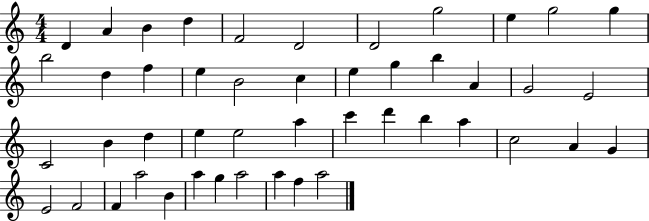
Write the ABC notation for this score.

X:1
T:
M:4/4
L:1/8
K:C
D2 A2 B2 d2 | F4 D4 | D4 g4 | e2 g4 g2 |
b4 d2 f2 | e2 B4 c2 | e2 g2 b2 A2 | G4 E4 |
C4 B2 d2 | e2 e4 a2 | c'2 d'2 b2 a2 | c4 A2 G2 |
E4 F4 | F2 a4 B2 | a2 g2 a4 | a2 f2 a4 |]